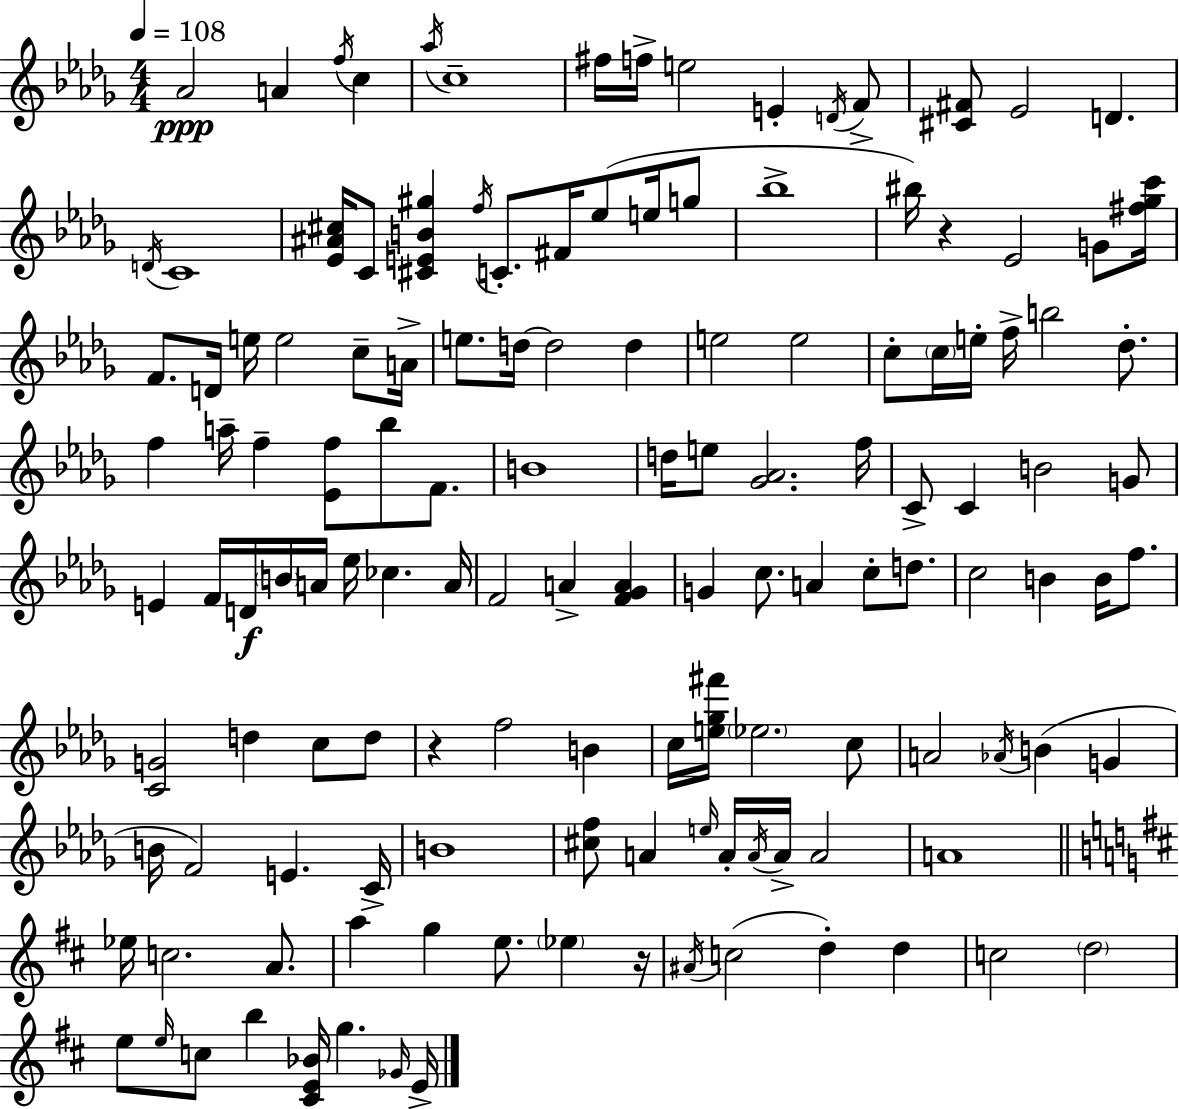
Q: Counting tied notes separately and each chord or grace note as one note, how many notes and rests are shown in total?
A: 135